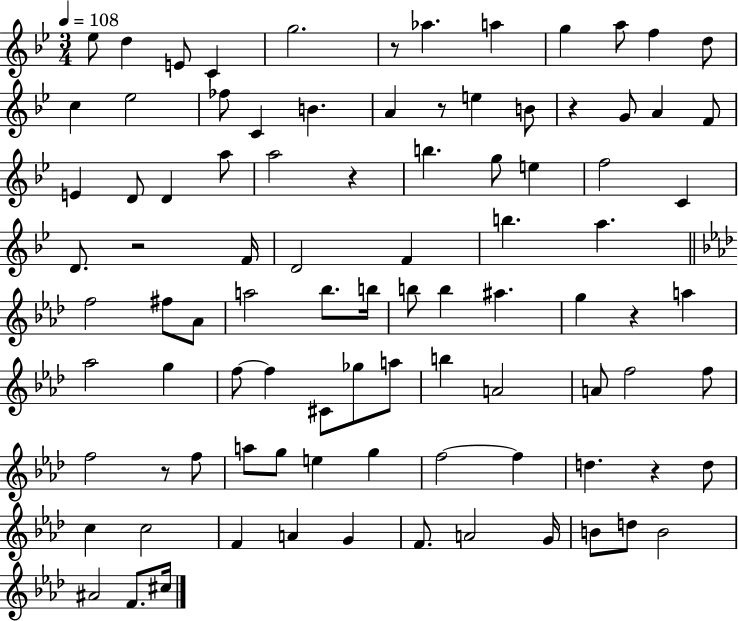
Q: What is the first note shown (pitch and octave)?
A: Eb5